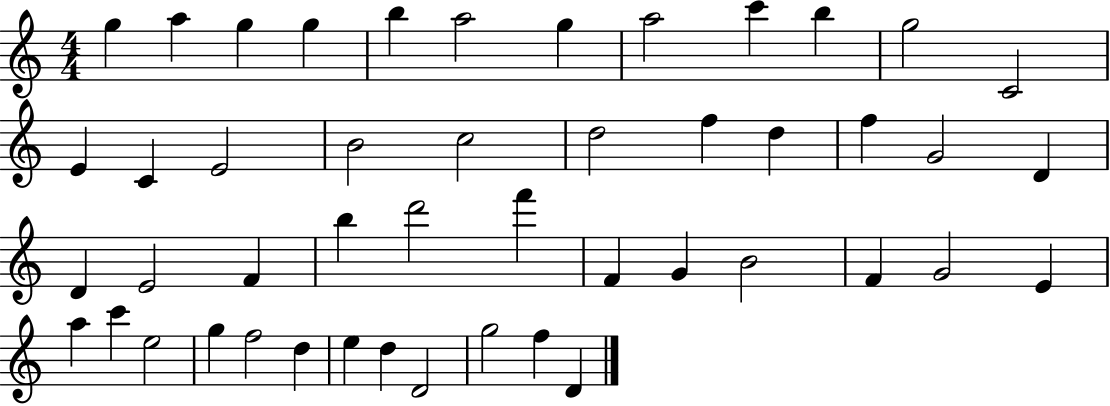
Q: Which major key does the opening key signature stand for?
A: C major